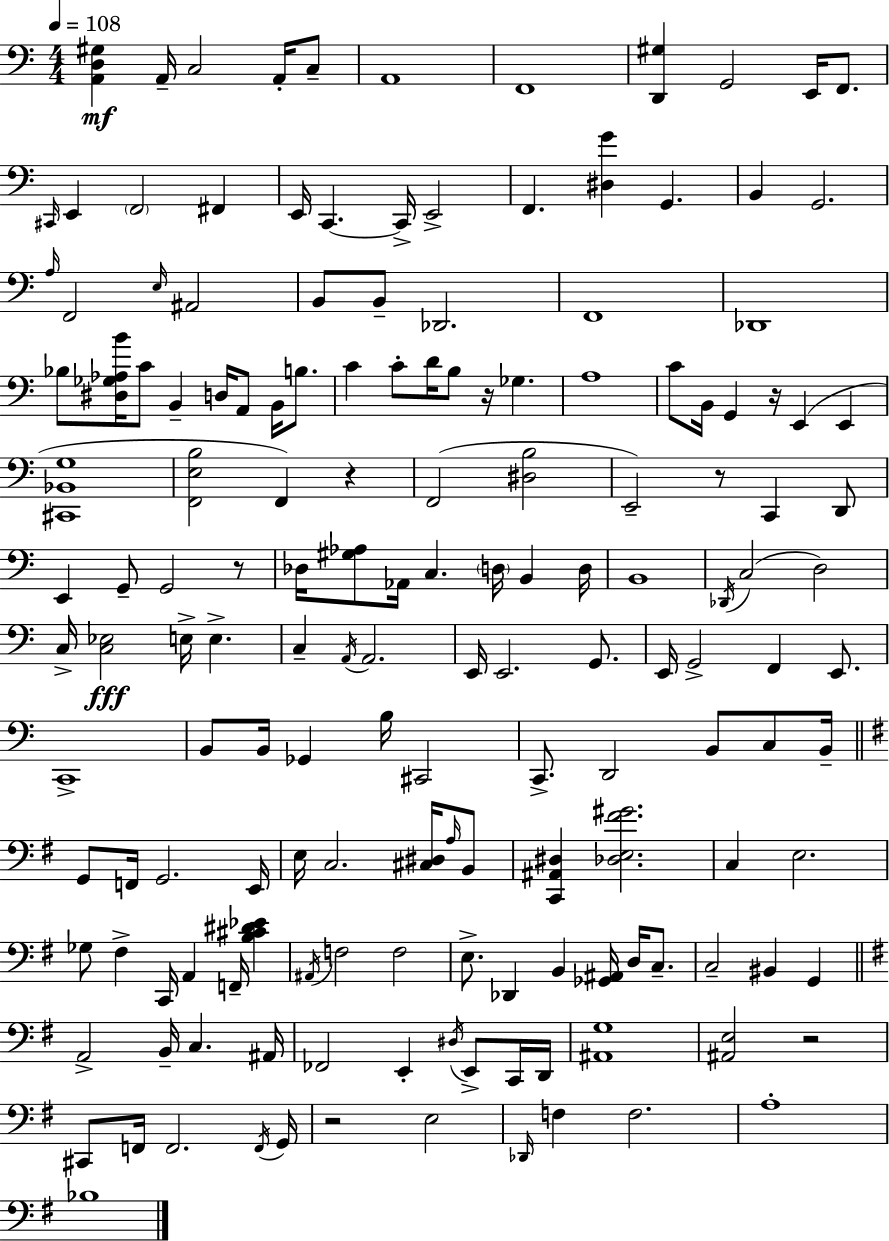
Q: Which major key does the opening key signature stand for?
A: C major